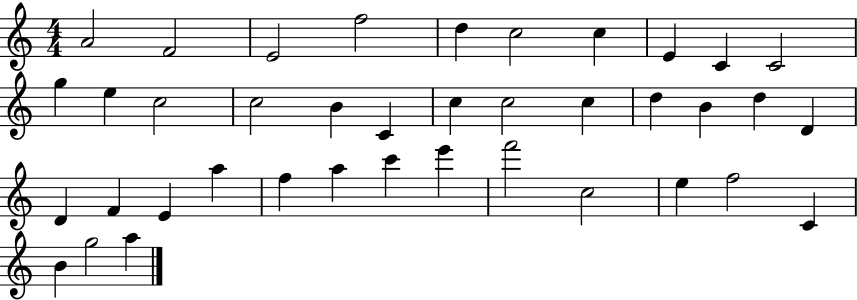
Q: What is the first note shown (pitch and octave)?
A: A4